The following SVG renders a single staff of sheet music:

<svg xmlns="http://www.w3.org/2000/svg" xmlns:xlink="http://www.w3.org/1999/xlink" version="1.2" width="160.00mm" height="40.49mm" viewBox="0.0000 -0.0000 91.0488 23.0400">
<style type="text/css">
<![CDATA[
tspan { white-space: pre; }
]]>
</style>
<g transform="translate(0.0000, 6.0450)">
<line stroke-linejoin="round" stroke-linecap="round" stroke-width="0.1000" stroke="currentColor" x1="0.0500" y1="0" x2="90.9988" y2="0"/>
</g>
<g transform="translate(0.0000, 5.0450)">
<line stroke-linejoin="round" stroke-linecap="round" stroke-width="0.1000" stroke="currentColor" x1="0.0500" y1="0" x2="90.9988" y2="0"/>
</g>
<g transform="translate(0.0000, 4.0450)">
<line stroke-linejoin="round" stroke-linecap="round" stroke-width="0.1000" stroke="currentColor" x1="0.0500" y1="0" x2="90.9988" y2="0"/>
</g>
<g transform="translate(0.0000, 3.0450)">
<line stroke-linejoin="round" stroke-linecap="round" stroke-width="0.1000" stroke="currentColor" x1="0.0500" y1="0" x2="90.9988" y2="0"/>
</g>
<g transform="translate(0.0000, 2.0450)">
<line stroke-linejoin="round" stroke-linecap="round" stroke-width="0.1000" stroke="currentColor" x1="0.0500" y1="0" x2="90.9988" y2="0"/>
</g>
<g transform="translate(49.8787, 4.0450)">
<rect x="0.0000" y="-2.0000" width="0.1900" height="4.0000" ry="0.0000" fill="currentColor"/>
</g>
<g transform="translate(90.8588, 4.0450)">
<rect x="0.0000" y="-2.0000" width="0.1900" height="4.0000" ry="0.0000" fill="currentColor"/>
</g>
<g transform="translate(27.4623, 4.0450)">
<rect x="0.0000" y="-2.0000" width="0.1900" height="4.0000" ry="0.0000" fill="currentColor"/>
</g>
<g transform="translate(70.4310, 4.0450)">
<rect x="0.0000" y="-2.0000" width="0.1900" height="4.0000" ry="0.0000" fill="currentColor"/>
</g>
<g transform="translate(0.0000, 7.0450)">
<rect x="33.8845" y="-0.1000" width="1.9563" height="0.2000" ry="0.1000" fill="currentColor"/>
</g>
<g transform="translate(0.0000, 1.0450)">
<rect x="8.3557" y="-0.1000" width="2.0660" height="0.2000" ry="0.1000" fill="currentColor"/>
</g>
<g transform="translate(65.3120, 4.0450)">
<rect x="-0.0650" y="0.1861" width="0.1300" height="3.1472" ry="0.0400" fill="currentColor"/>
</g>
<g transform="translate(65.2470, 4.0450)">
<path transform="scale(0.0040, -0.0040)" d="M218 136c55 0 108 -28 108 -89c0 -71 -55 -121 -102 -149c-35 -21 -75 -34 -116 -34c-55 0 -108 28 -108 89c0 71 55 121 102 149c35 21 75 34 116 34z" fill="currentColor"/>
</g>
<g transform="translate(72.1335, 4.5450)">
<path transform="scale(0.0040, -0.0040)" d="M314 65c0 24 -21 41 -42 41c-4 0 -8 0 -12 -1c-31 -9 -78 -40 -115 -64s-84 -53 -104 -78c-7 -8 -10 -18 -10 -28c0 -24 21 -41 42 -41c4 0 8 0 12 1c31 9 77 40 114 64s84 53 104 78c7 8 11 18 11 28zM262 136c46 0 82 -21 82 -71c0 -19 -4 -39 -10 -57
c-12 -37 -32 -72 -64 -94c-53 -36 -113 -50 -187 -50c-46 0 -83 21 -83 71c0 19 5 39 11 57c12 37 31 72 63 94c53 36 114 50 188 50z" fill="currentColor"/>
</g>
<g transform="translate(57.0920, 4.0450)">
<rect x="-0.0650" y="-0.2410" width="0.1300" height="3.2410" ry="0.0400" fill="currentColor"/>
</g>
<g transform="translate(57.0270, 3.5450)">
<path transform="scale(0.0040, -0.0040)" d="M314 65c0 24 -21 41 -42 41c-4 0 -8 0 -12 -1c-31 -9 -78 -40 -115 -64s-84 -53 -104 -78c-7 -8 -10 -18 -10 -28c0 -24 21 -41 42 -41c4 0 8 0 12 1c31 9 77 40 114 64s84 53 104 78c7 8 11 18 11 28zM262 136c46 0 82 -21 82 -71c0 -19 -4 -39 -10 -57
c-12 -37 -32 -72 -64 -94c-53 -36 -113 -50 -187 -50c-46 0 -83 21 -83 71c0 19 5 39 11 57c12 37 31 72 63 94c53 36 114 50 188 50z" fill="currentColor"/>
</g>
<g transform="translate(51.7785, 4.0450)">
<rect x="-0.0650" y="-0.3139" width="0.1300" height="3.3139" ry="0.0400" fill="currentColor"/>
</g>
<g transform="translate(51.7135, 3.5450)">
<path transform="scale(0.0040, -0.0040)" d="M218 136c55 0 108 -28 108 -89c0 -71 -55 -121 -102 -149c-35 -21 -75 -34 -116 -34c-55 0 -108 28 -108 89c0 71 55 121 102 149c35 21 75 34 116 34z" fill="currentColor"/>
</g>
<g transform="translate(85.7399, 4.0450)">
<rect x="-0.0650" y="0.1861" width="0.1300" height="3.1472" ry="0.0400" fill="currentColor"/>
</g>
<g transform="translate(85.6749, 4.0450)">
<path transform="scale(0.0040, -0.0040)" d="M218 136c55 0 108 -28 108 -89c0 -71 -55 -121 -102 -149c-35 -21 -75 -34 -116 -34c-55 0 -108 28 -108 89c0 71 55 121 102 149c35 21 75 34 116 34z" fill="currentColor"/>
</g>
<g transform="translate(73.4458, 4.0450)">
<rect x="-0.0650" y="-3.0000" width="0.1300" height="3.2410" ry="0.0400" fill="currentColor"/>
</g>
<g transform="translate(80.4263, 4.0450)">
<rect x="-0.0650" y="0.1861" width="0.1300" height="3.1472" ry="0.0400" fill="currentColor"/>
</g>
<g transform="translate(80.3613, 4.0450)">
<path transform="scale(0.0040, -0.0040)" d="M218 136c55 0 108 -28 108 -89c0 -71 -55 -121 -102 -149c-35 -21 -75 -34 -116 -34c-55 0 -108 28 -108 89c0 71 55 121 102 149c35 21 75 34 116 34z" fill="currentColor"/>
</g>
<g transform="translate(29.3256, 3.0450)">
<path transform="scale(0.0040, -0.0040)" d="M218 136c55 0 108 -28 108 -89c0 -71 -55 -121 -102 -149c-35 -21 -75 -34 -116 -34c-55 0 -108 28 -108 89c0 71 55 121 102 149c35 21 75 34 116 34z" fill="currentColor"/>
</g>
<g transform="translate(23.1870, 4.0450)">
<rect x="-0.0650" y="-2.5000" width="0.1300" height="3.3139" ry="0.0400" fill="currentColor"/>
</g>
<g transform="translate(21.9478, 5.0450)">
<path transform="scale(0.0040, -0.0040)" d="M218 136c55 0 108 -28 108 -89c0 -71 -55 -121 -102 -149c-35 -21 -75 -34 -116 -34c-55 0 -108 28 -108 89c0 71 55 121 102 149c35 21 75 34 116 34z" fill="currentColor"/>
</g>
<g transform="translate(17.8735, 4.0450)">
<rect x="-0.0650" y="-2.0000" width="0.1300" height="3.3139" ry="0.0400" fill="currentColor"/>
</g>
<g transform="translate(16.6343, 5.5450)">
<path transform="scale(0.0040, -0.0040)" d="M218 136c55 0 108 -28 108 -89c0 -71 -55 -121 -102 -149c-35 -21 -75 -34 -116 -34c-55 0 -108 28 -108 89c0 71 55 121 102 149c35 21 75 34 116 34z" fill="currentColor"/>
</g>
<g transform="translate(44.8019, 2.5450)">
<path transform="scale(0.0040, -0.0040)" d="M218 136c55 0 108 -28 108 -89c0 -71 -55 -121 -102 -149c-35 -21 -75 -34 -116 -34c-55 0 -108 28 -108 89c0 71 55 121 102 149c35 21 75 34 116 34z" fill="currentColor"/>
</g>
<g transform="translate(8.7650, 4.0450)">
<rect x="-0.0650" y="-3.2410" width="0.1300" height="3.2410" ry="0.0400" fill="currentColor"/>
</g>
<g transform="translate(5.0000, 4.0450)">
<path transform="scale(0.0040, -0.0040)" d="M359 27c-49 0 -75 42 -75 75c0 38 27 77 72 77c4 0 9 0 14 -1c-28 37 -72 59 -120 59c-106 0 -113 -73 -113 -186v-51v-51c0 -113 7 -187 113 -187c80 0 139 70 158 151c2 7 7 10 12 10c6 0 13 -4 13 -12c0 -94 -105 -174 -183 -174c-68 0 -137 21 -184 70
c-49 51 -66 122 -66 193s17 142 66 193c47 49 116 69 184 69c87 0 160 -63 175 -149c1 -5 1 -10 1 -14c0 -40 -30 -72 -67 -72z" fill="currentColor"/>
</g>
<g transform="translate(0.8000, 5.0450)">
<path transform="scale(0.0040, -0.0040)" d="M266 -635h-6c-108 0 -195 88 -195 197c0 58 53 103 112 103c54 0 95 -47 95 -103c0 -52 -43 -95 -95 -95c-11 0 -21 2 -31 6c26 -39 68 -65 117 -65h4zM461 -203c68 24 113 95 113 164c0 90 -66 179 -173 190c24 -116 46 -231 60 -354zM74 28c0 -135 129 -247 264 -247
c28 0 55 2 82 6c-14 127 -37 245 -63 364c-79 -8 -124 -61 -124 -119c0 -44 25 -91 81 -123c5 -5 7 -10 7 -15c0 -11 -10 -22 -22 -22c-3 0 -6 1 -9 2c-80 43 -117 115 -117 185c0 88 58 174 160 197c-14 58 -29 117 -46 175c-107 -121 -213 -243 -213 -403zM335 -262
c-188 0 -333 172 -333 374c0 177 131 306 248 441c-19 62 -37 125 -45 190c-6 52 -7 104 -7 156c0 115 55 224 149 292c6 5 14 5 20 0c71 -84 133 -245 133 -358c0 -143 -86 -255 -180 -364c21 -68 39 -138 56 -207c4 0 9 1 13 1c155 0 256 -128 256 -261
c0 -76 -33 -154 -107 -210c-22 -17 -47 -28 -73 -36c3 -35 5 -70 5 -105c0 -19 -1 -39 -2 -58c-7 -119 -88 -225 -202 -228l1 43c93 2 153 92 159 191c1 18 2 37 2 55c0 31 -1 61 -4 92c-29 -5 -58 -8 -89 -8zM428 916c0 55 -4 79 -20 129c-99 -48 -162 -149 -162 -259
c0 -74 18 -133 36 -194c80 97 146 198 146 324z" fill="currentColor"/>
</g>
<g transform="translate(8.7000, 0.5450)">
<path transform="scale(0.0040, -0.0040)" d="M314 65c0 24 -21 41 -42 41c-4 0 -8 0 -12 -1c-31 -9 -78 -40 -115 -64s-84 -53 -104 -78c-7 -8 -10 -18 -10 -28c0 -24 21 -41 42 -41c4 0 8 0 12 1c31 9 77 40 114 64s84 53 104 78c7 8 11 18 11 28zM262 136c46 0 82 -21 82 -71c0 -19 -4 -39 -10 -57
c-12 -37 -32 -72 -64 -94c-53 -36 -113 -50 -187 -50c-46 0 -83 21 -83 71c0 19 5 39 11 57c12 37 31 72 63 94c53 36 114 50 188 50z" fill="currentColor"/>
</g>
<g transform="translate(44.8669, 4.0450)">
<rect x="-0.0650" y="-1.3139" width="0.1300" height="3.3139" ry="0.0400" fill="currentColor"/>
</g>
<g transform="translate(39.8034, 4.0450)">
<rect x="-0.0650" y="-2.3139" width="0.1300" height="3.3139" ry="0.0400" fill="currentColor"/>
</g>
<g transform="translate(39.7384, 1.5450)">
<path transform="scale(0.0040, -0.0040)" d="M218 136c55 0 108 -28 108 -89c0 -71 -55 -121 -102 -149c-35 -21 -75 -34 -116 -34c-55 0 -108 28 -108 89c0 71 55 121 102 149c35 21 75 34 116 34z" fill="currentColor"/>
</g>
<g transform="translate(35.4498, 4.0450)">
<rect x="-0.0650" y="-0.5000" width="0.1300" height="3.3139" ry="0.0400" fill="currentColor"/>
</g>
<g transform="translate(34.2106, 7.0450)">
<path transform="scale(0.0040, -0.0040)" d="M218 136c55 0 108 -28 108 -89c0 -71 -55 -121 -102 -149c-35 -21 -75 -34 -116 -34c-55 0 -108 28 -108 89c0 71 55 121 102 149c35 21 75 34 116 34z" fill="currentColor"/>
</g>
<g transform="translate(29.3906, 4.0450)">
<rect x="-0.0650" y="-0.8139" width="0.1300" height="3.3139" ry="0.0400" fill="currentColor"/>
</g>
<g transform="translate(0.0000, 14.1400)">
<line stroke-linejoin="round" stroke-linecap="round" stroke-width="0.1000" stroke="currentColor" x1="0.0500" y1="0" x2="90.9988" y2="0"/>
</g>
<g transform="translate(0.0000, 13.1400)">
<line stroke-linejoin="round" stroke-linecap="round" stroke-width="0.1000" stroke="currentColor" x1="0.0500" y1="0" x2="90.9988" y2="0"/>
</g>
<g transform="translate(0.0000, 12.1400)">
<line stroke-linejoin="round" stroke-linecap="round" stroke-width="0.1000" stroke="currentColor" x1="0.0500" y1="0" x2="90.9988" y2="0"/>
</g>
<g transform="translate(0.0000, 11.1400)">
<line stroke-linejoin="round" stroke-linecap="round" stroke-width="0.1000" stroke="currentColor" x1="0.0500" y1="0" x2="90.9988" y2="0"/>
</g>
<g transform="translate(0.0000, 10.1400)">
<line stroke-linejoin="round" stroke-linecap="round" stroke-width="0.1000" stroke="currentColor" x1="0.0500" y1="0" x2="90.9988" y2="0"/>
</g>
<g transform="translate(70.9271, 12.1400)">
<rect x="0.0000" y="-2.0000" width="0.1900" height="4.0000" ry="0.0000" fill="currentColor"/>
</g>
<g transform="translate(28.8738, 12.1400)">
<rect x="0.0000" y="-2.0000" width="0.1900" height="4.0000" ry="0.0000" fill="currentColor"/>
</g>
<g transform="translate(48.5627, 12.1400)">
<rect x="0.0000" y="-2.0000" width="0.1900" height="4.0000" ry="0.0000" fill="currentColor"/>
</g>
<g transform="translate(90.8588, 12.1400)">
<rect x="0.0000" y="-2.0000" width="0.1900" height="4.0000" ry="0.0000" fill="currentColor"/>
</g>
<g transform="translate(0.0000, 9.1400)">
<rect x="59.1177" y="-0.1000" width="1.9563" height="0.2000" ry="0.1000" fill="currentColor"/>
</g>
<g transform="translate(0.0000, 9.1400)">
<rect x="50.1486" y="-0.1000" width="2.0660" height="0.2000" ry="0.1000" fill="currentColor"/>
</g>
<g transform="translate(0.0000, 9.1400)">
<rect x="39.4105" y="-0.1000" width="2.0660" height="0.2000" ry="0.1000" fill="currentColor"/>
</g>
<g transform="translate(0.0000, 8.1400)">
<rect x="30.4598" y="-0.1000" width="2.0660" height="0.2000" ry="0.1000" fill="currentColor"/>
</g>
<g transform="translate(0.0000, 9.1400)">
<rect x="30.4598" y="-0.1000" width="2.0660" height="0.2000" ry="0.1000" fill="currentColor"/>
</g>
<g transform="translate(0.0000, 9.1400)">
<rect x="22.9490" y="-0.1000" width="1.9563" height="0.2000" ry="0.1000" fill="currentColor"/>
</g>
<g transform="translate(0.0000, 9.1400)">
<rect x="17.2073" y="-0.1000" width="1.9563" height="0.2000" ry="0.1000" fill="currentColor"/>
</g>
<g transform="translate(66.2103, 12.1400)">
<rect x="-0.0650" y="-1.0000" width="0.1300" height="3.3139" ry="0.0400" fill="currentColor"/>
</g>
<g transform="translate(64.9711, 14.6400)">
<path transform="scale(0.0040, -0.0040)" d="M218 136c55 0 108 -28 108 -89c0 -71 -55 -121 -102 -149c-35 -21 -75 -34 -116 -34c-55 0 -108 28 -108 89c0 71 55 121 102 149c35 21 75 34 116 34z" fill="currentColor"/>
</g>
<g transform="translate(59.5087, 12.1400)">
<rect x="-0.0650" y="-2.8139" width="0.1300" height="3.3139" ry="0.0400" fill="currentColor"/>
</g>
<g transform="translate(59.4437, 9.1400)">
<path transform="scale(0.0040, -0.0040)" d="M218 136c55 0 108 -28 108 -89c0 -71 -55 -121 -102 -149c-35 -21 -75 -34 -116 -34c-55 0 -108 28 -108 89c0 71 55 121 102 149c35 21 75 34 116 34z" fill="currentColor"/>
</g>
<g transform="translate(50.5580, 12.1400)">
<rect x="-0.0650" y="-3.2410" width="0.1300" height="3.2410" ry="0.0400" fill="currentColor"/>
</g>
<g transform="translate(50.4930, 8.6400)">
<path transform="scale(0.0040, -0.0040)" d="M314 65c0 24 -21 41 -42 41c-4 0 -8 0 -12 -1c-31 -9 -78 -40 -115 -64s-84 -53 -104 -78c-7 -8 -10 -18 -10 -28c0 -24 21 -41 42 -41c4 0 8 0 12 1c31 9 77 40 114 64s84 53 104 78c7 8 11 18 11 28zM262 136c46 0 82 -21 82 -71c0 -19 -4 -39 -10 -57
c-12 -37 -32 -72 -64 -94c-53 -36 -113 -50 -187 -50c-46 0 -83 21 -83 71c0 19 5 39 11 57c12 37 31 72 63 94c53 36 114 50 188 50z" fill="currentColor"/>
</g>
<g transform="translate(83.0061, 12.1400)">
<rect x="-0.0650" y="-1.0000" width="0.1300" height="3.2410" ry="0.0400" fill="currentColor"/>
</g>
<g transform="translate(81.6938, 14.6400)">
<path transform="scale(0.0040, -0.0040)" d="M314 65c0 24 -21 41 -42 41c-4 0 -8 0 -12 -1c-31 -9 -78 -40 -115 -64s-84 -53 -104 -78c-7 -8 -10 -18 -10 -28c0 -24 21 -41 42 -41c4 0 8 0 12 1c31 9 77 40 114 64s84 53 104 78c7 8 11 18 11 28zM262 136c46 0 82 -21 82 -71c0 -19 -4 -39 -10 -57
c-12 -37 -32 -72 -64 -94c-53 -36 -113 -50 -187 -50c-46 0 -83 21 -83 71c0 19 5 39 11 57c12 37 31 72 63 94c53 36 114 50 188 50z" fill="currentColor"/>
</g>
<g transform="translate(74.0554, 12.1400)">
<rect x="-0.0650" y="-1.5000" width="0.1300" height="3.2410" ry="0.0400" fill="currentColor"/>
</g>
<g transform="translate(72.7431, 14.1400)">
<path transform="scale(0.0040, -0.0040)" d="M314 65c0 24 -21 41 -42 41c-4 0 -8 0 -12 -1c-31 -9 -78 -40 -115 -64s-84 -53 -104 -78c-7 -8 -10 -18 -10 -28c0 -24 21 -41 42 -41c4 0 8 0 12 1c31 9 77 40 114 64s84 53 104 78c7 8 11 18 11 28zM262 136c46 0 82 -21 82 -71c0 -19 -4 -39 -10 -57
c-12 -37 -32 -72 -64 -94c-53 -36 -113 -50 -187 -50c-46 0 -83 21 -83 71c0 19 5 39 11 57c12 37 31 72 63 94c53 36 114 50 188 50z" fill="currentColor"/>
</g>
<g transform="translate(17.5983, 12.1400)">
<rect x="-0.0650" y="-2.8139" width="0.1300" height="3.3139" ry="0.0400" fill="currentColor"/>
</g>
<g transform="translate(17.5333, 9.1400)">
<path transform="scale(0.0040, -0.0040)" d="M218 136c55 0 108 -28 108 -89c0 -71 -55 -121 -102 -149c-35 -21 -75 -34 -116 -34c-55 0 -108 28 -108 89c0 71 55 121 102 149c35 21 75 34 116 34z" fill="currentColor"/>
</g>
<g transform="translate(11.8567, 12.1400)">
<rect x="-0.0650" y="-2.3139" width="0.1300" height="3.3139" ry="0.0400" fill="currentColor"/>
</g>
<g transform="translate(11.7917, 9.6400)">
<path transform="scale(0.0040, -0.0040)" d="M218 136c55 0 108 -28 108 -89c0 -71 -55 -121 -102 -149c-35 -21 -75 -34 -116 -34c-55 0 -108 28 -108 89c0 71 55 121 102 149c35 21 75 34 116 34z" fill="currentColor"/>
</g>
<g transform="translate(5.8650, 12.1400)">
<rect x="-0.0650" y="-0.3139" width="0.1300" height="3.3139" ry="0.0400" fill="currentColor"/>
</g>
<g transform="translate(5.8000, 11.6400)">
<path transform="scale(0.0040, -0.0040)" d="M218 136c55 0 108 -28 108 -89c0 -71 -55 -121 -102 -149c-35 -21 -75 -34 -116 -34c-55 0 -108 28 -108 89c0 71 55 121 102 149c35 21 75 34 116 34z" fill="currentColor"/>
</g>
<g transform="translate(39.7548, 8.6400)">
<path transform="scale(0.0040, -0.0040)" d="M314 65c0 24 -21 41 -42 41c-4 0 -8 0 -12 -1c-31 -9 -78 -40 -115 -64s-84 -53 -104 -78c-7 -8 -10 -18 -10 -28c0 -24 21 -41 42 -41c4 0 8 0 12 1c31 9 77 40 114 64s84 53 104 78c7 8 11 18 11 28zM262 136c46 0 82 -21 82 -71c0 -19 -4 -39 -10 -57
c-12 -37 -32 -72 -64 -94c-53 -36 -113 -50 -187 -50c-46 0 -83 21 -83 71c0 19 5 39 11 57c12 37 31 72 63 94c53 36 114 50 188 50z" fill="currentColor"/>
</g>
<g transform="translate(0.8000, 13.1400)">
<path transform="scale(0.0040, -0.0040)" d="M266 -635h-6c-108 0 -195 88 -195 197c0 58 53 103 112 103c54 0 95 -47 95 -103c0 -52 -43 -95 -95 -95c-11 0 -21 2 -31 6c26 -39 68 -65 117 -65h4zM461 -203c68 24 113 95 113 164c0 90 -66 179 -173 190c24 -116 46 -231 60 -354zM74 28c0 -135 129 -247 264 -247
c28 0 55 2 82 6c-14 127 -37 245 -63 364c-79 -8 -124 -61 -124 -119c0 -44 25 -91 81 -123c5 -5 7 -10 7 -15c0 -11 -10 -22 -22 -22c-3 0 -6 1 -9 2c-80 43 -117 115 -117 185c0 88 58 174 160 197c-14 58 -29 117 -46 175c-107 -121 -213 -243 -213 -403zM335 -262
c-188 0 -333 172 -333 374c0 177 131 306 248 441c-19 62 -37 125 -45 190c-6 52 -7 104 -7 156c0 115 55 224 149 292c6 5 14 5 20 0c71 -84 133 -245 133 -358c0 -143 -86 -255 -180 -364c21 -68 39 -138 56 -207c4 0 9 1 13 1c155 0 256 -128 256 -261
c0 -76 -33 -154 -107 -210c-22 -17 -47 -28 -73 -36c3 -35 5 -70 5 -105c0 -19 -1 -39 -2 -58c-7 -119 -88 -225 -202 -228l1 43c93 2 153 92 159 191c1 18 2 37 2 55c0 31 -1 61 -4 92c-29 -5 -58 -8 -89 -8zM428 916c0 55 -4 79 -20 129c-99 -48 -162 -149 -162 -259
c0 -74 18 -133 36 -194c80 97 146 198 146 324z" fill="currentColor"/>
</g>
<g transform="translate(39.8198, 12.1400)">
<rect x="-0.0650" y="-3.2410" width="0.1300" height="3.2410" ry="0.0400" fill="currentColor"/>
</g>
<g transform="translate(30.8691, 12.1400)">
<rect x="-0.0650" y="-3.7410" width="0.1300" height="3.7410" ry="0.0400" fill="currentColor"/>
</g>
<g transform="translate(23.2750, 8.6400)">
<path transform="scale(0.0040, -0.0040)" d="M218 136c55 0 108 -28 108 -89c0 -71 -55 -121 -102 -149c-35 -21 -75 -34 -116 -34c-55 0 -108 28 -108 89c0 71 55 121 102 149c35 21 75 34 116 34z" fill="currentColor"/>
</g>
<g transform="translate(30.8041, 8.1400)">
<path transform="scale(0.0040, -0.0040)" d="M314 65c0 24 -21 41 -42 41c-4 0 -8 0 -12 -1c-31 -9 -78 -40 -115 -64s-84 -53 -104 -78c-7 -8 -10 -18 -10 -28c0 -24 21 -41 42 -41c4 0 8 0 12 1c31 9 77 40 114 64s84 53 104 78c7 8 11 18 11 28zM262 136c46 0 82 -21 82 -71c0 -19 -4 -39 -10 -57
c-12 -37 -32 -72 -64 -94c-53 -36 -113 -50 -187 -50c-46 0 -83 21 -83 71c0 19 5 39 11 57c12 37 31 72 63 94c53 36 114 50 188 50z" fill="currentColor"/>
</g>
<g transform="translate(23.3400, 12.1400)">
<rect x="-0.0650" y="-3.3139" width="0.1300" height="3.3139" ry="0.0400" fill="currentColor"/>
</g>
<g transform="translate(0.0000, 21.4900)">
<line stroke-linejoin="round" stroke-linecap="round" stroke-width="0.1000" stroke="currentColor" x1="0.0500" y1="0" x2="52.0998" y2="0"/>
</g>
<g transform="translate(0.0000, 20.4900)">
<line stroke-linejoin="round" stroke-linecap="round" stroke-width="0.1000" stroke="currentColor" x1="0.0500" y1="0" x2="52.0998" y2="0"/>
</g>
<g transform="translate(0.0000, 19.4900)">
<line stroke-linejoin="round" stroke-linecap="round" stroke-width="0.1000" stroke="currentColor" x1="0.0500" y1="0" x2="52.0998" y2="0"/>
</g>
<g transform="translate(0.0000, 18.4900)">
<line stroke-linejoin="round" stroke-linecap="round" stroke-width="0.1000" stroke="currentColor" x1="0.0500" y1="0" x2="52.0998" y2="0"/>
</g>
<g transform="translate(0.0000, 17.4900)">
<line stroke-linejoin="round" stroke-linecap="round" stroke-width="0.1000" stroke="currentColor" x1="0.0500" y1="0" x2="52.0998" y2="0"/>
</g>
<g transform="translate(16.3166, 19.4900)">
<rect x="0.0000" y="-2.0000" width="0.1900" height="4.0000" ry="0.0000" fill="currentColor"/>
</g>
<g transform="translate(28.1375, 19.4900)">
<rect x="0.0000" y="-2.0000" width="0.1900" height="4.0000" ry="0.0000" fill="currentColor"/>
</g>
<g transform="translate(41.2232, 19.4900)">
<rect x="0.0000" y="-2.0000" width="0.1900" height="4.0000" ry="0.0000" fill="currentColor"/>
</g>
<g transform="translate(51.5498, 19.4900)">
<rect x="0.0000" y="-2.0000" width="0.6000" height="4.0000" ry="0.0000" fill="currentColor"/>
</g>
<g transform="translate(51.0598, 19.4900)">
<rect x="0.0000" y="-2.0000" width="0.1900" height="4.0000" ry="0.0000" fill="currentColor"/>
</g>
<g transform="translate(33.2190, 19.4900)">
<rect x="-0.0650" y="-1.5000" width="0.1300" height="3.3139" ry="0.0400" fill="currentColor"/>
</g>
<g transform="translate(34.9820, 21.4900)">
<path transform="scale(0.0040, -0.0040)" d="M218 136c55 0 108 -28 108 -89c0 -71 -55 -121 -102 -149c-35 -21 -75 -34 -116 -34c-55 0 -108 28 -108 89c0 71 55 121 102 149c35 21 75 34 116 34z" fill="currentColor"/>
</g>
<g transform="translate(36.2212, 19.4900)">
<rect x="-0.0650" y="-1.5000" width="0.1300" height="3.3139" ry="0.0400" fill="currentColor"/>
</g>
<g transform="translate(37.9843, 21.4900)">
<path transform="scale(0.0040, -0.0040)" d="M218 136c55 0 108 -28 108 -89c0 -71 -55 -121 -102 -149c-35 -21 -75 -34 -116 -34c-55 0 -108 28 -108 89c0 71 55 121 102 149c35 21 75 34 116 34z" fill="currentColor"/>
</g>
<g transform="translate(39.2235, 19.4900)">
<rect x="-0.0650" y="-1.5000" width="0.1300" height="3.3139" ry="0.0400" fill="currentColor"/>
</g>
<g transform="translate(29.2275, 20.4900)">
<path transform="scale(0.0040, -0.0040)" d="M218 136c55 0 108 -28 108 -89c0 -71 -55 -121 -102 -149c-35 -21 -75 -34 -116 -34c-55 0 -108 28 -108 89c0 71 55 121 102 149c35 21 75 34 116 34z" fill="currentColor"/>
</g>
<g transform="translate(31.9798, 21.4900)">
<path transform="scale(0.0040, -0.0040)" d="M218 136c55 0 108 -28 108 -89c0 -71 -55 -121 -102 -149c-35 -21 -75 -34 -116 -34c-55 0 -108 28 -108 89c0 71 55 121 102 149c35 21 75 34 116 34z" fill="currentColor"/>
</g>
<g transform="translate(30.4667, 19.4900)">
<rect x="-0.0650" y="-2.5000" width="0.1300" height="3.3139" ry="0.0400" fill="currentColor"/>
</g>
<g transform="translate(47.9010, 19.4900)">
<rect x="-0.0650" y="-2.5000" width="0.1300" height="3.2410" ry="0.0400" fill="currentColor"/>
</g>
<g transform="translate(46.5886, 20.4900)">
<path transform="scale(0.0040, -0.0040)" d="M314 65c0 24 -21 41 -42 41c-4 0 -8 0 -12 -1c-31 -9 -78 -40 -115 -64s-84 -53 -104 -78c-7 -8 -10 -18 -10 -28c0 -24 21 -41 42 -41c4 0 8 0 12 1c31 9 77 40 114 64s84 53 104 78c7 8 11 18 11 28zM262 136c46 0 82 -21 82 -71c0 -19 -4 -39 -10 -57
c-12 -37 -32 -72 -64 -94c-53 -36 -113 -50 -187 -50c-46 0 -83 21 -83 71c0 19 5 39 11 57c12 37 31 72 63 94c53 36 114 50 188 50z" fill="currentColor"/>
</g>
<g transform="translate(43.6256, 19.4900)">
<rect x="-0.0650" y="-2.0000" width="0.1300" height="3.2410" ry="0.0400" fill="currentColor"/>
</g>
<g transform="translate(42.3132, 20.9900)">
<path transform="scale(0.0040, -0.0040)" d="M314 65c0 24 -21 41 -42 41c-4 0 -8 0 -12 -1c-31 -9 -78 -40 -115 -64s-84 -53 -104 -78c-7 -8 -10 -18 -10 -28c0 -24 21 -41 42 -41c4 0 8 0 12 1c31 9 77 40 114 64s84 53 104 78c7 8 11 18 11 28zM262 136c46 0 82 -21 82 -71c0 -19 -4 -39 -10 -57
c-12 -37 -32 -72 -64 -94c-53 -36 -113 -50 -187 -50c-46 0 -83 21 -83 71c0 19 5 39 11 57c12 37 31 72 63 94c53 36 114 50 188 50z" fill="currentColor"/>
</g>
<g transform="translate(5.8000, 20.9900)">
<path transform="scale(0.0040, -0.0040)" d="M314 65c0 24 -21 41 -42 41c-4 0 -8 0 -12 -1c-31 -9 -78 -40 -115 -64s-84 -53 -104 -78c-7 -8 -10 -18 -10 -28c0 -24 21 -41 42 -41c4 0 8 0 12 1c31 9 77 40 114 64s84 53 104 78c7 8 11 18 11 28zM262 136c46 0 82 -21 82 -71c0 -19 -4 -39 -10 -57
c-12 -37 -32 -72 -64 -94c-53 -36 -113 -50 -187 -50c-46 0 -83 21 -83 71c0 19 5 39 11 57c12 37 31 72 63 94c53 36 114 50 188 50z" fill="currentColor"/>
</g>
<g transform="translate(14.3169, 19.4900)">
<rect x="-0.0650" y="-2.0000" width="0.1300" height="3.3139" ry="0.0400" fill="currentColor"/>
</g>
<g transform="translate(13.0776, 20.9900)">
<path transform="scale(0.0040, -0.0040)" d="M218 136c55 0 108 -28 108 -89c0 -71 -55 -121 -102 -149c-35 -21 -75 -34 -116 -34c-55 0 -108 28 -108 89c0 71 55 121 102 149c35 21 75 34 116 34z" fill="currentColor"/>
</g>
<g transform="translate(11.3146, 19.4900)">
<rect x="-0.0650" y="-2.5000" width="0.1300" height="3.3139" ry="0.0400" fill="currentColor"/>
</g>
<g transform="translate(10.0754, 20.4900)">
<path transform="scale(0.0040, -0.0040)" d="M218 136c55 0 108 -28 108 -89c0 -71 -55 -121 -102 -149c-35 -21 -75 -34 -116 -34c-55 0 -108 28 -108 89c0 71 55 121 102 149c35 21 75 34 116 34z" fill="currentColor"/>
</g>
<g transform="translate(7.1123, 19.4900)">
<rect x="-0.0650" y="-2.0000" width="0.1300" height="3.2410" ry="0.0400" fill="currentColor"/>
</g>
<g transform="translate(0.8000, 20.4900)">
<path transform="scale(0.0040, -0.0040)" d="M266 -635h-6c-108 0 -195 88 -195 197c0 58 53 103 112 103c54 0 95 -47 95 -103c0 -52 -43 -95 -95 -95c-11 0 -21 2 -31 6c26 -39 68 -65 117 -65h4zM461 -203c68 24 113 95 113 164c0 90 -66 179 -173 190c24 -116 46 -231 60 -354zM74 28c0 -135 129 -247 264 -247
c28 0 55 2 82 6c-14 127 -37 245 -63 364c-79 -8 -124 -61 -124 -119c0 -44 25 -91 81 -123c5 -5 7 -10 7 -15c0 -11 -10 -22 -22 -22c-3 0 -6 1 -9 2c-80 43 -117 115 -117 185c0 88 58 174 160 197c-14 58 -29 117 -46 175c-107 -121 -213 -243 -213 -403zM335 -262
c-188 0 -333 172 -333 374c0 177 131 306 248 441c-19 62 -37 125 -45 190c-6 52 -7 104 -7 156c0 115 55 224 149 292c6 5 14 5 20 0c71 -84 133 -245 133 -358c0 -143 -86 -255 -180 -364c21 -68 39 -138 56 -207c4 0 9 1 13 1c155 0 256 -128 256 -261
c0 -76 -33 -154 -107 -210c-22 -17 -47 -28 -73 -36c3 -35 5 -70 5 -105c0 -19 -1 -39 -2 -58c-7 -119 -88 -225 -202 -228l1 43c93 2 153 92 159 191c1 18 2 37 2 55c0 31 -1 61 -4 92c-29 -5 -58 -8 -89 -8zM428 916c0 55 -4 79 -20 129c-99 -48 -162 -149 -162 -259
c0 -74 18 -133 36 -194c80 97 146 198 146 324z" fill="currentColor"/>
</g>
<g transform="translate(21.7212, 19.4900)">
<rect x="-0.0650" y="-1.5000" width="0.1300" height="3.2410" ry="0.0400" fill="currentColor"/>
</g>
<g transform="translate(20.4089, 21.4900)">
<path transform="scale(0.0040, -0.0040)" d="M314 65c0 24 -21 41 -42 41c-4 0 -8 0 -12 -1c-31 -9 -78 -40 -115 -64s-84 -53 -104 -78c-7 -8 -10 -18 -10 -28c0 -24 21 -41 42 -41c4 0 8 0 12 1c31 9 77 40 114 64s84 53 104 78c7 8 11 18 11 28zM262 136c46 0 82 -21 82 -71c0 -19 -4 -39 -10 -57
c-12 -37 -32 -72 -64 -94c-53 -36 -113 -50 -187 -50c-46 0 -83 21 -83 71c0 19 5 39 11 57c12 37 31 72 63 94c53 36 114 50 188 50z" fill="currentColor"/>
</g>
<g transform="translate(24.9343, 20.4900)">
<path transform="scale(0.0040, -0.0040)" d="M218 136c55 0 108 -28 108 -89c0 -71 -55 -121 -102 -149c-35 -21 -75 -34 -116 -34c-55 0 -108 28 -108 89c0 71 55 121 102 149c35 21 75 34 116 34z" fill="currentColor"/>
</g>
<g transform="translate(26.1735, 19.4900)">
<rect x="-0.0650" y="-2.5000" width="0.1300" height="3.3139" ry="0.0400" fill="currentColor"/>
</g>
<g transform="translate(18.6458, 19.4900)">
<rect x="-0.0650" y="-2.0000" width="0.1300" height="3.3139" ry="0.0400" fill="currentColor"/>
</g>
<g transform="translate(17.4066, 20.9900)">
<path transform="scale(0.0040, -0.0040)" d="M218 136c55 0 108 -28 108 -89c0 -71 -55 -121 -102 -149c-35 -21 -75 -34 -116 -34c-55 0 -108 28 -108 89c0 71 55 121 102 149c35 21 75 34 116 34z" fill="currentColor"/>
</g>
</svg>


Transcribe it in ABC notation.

X:1
T:
M:C
L:1/8
K:C
b4 F2 G2 | d2 C2 g2 e2 | c2 c4 B2 | A4 B2 B2 |
c2 g2 a2 b2 | c'4 b4 | b4 a2 D2 | E4 D4 |
F4 G2 F2 | F2 E4 G2 | G2 E2 E2 E2 | F4 G4 |]